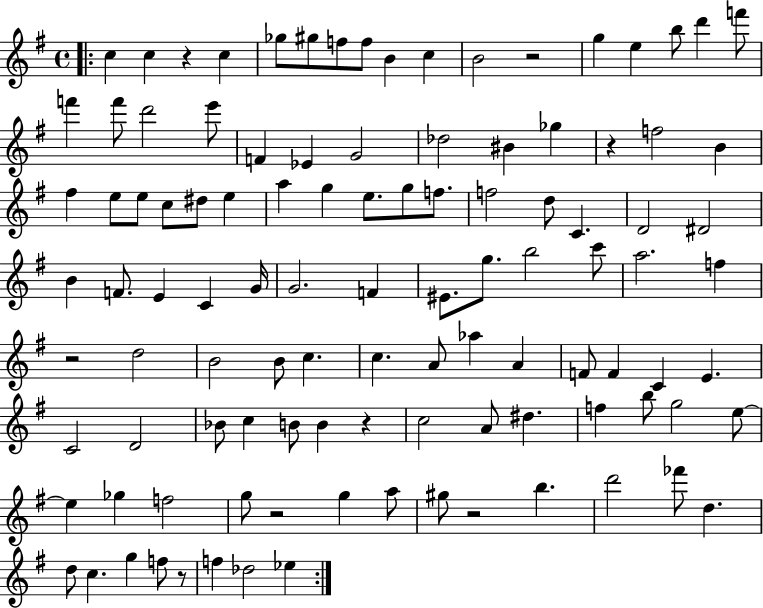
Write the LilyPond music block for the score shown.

{
  \clef treble
  \time 4/4
  \defaultTimeSignature
  \key g \major
  \repeat volta 2 { \bar ".|:" c''4 c''4 r4 c''4 | ges''8 gis''8 f''8 f''8 b'4 c''4 | b'2 r2 | g''4 e''4 b''8 d'''4 f'''8 | \break f'''4 f'''8 d'''2 e'''8 | f'4 ees'4 g'2 | des''2 bis'4 ges''4 | r4 f''2 b'4 | \break fis''4 e''8 e''8 c''8 dis''8 e''4 | a''4 g''4 e''8. g''8 f''8. | f''2 d''8 c'4. | d'2 dis'2 | \break b'4 f'8. e'4 c'4 g'16 | g'2. f'4 | eis'8. g''8. b''2 c'''8 | a''2. f''4 | \break r2 d''2 | b'2 b'8 c''4. | c''4. a'8 aes''4 a'4 | f'8 f'4 c'4 e'4. | \break c'2 d'2 | bes'8 c''4 b'8 b'4 r4 | c''2 a'8 dis''4. | f''4 b''8 g''2 e''8~ | \break e''4 ges''4 f''2 | g''8 r2 g''4 a''8 | gis''8 r2 b''4. | d'''2 fes'''8 d''4. | \break d''8 c''4. g''4 f''8 r8 | f''4 des''2 ees''4 | }
}